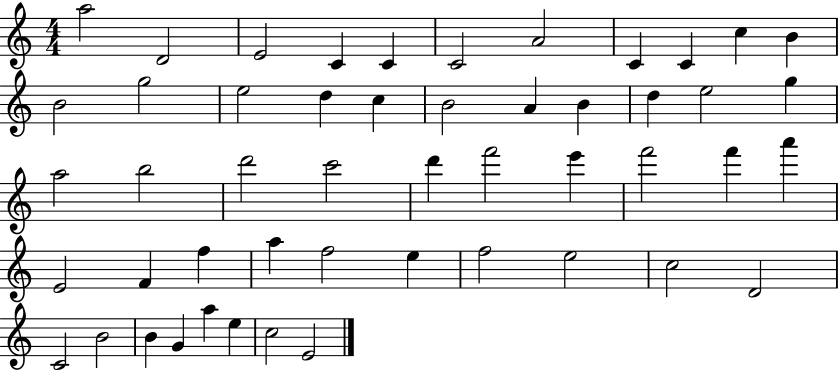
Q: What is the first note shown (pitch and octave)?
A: A5